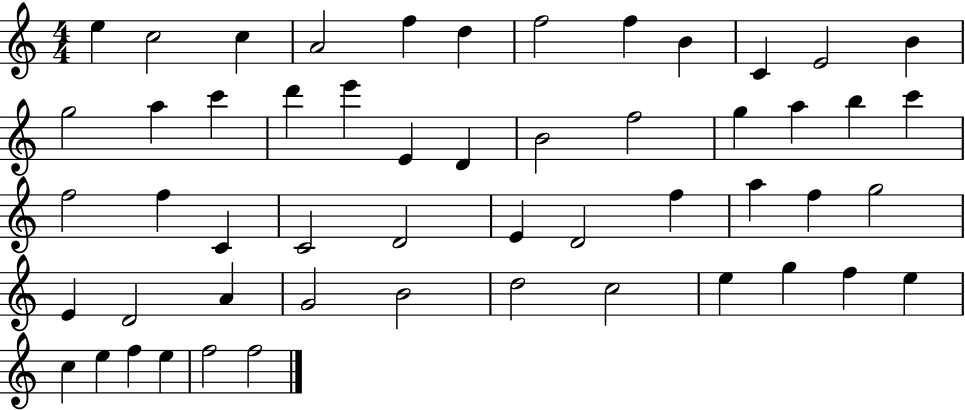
{
  \clef treble
  \numericTimeSignature
  \time 4/4
  \key c \major
  e''4 c''2 c''4 | a'2 f''4 d''4 | f''2 f''4 b'4 | c'4 e'2 b'4 | \break g''2 a''4 c'''4 | d'''4 e'''4 e'4 d'4 | b'2 f''2 | g''4 a''4 b''4 c'''4 | \break f''2 f''4 c'4 | c'2 d'2 | e'4 d'2 f''4 | a''4 f''4 g''2 | \break e'4 d'2 a'4 | g'2 b'2 | d''2 c''2 | e''4 g''4 f''4 e''4 | \break c''4 e''4 f''4 e''4 | f''2 f''2 | \bar "|."
}